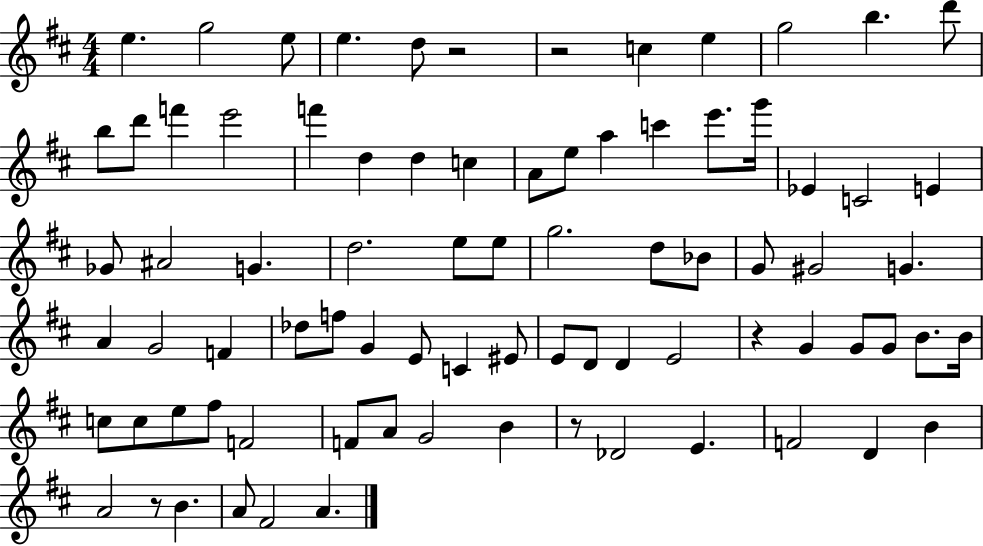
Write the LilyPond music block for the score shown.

{
  \clef treble
  \numericTimeSignature
  \time 4/4
  \key d \major
  e''4. g''2 e''8 | e''4. d''8 r2 | r2 c''4 e''4 | g''2 b''4. d'''8 | \break b''8 d'''8 f'''4 e'''2 | f'''4 d''4 d''4 c''4 | a'8 e''8 a''4 c'''4 e'''8. g'''16 | ees'4 c'2 e'4 | \break ges'8 ais'2 g'4. | d''2. e''8 e''8 | g''2. d''8 bes'8 | g'8 gis'2 g'4. | \break a'4 g'2 f'4 | des''8 f''8 g'4 e'8 c'4 eis'8 | e'8 d'8 d'4 e'2 | r4 g'4 g'8 g'8 b'8. b'16 | \break c''8 c''8 e''8 fis''8 f'2 | f'8 a'8 g'2 b'4 | r8 des'2 e'4. | f'2 d'4 b'4 | \break a'2 r8 b'4. | a'8 fis'2 a'4. | \bar "|."
}